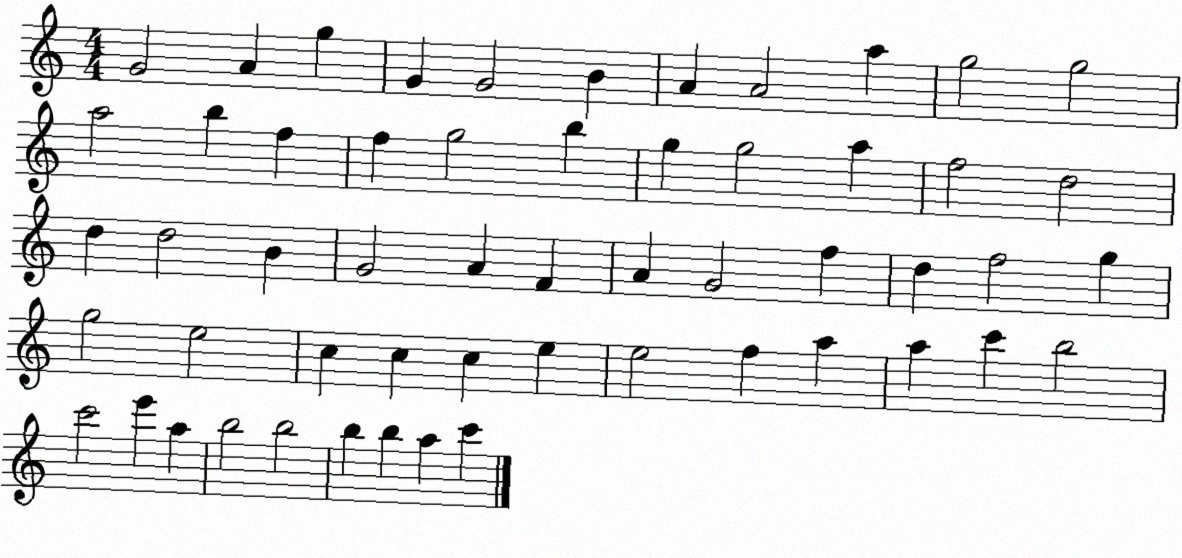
X:1
T:
M:4/4
L:1/8
K:C
G4 A2 g2 | G2 G4 B2 | A2 A4 a2 | g4 g4 |
a4 b2 f2 | f2 g4 b2 | g2 g4 a2 | f4 d4 |
d2 d4 B2 | G4 A2 F2 | A2 G4 f2 | d2 f4 g2 |
g4 e4 | c2 c2 c2 e2 | e4 f2 a2 | a2 c'2 b4 |
c'4 e'2 a2 | b4 b4 | b2 b2 a2 c'2 |]